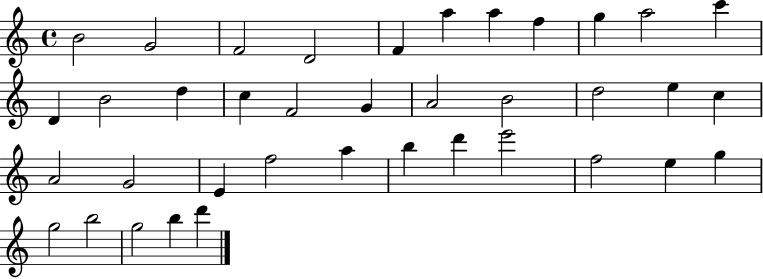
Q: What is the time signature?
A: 4/4